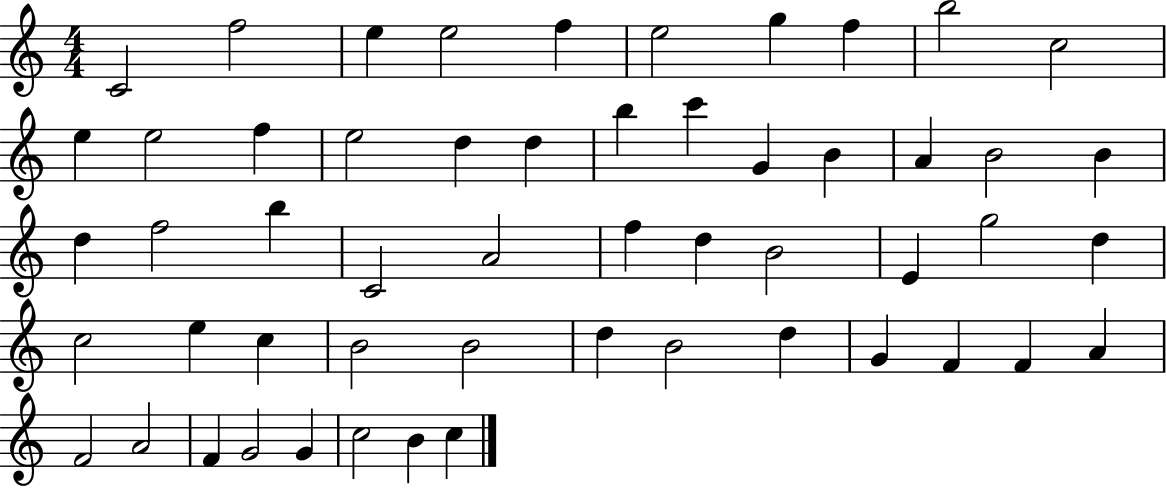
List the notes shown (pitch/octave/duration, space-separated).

C4/h F5/h E5/q E5/h F5/q E5/h G5/q F5/q B5/h C5/h E5/q E5/h F5/q E5/h D5/q D5/q B5/q C6/q G4/q B4/q A4/q B4/h B4/q D5/q F5/h B5/q C4/h A4/h F5/q D5/q B4/h E4/q G5/h D5/q C5/h E5/q C5/q B4/h B4/h D5/q B4/h D5/q G4/q F4/q F4/q A4/q F4/h A4/h F4/q G4/h G4/q C5/h B4/q C5/q